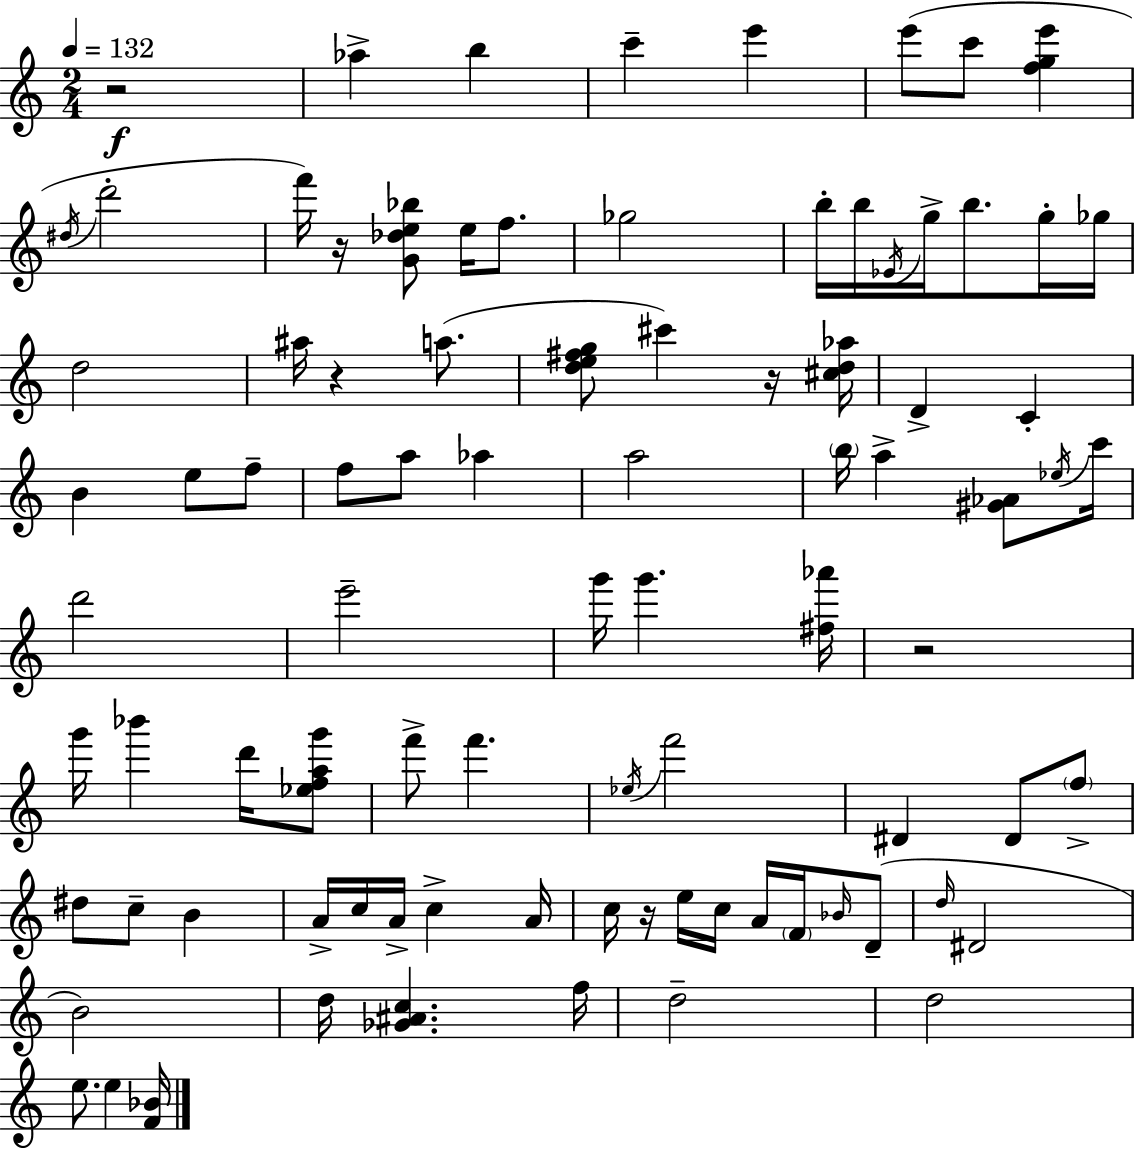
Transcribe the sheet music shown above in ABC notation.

X:1
T:
M:2/4
L:1/8
Q:1/4=132
K:Am
!f!z4 | !accent!_a2 b2 | !tenuto!c'2 e'2 | (e' c' [fge']2 |
{/^d/2} .=d'4 | f'/2) z/2 [G_de_b] e/2 f3/2 | _g4 | .b/2 b/2 {/_E/2} !accent!g/2 b3/2 .g/2 _g/2 |
d4 | ^a/2 z2 (=a3/2 | [de^fg] ^c'2) z/2 [^cd_a]/2 | !accent!D2 .C2 |
B2 e !tenuto!f | f a _a2 | a4 | b/2 !accent!a2 [^G_A] {/_e/2} c'/2 |
d'4 | !tenuto!e'4 | g'/2 g'3 [^f_a']/2 | z4 |
g'/2 _b'2 d'/2 [_efag'] | !accent!f' f'3 | {/_e/2} f'4 | ^D2 ^D !accent!f |
^d !tenuto!c B2 | !accent!A/2 c/2 !accent!A/2 !accent!c2 A/2 | c/2 z/2 e/2 c/2 A/2 F/2 {_B/2} (!tenuto!D | {d/2} ^D4 |
B4) | d/2 [_G^Ac]3 f/2 | !tenuto!d4 | d4 |
e3/2 e2 [F_B]/2 |]